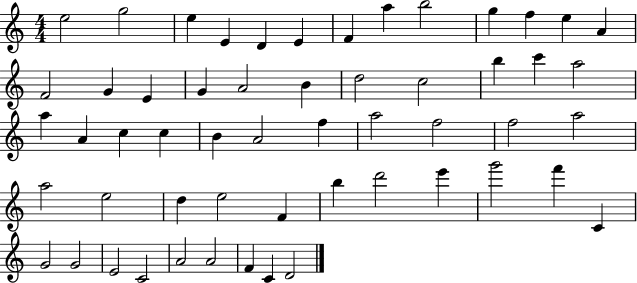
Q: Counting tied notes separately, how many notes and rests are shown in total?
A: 55